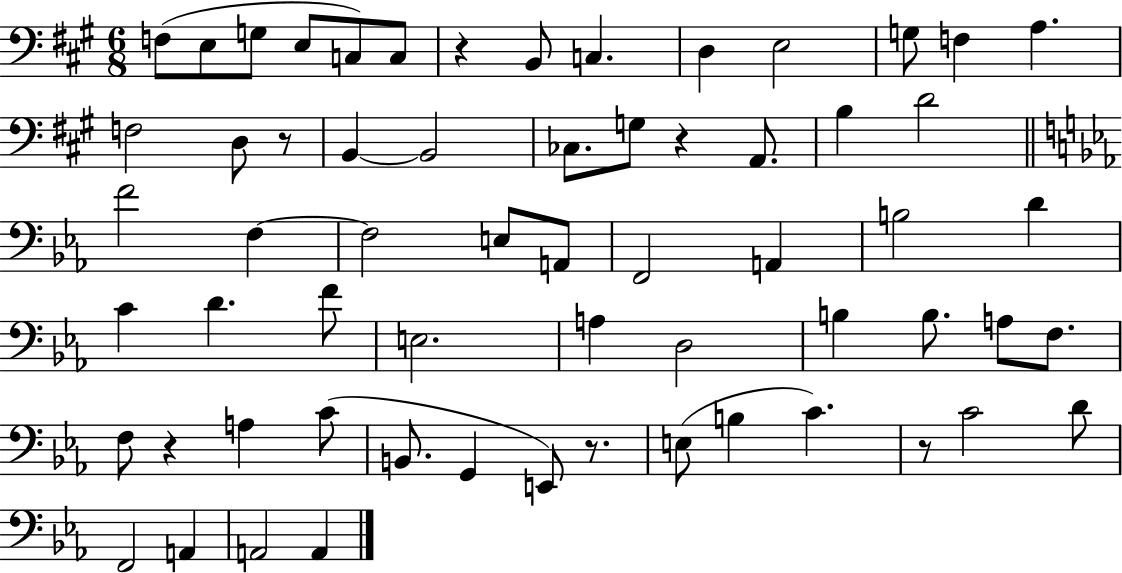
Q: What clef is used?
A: bass